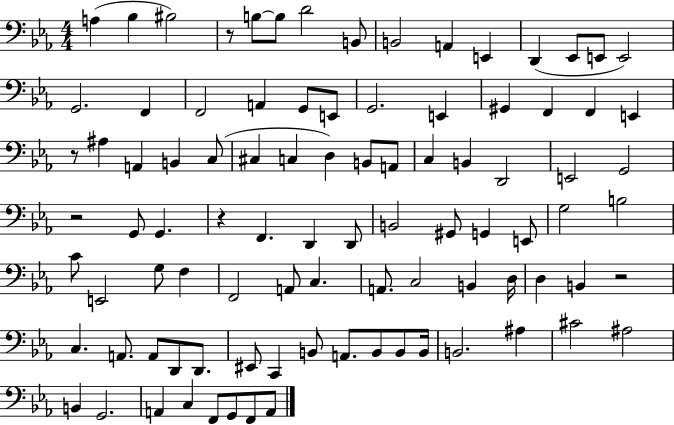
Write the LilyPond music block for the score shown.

{
  \clef bass
  \numericTimeSignature
  \time 4/4
  \key ees \major
  a4( bes4 bis2) | r8 b8~ b8 d'2 b,8 | b,2 a,4 e,4 | d,4( ees,8 e,8 e,2) | \break g,2. f,4 | f,2 a,4 g,8 e,8 | g,2. e,4 | gis,4 f,4 f,4 e,4 | \break r8 ais4 a,4 b,4 c8( | cis4 c4 d4) b,8 a,8 | c4 b,4 d,2 | e,2 g,2 | \break r2 g,8 g,4. | r4 f,4. d,4 d,8 | b,2 gis,8 g,4 e,8 | g2 b2 | \break c'8 e,2 g8 f4 | f,2 a,8 c4. | a,8. c2 b,4 d16 | d4 b,4 r2 | \break c4. a,8. a,8 d,8 d,8. | eis,8 c,4 b,8 a,8. b,8 b,8 b,16 | b,2. ais4 | cis'2 ais2 | \break b,4 g,2. | a,4 c4 f,8 g,8 f,8 a,8 | \bar "|."
}